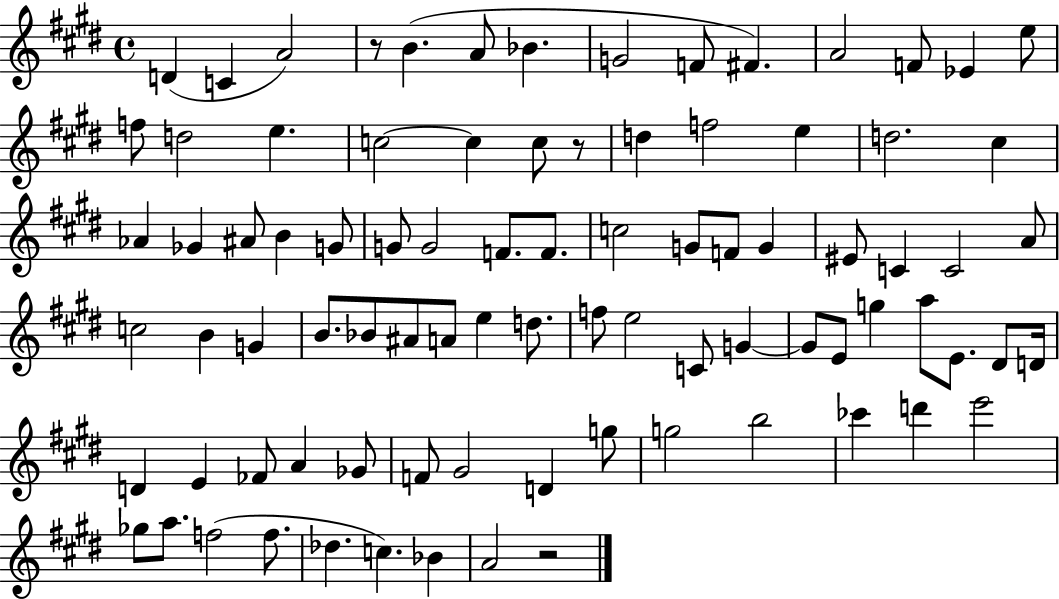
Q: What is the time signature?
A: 4/4